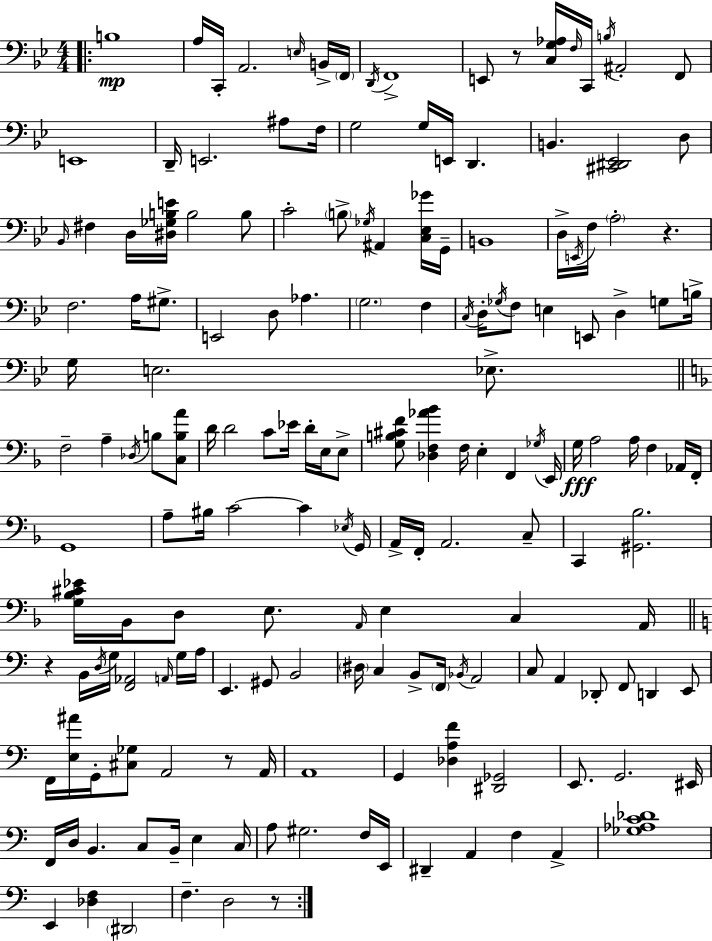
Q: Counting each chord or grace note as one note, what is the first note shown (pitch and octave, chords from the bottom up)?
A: B3